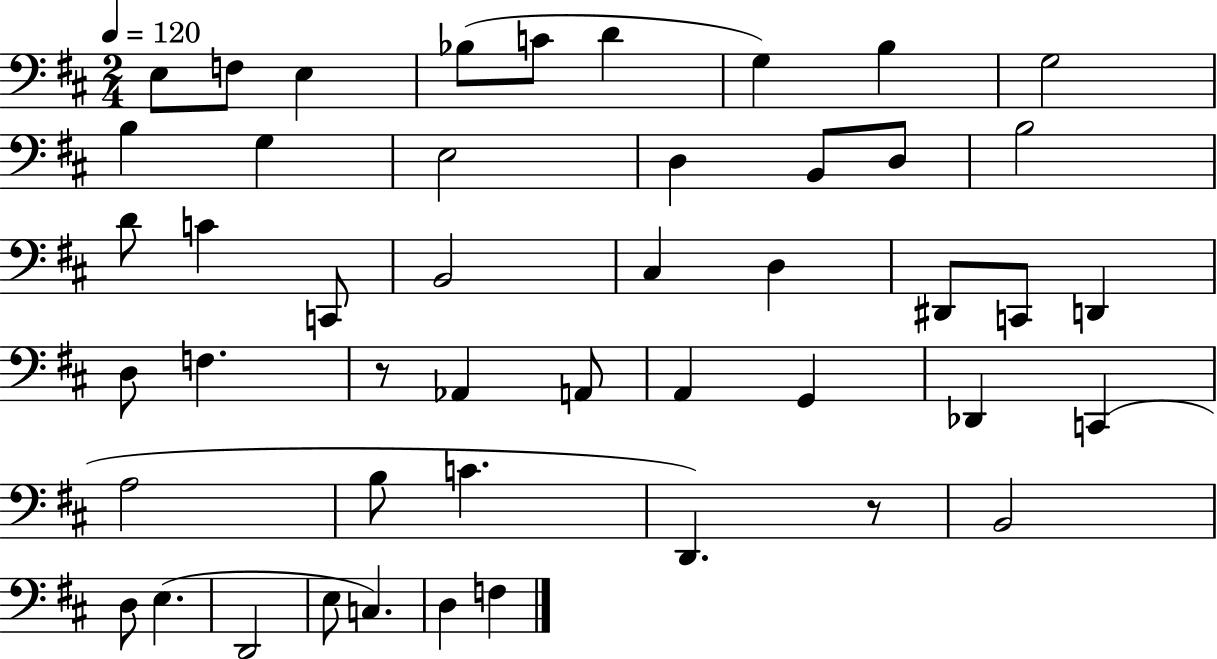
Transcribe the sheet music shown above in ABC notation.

X:1
T:
M:2/4
L:1/8
Q:1/4=120
K:D clef=bass
E, =F, E,2 | (_B, =C D2 | G,2) B,2 | G,4 |
B,2 G,2 | E,4 | D,2 B,, D, | B,4 |
D =C2 =C,, | B,,4 | C,2 D,2 | ^D,, =C,, =D,,2 |
D, =F,3 | z _A,,2 =A,, | A,,2 G,,2 | _D,,2 (=C,,2 |
A,4 | B, =C3 | D,,3) z | B,,4 |
D, (E,3 | D,,4 | E, =C,3) | D,2 =F,2 |]